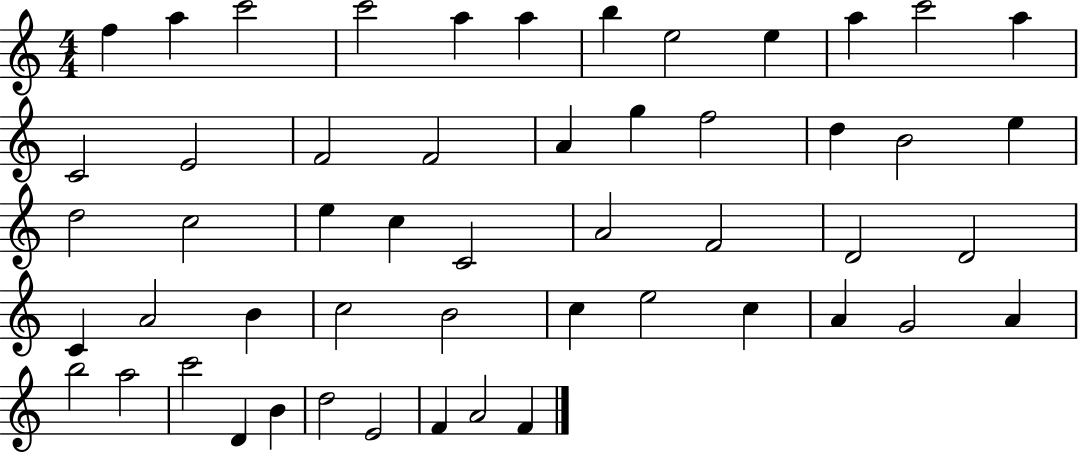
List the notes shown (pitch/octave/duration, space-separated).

F5/q A5/q C6/h C6/h A5/q A5/q B5/q E5/h E5/q A5/q C6/h A5/q C4/h E4/h F4/h F4/h A4/q G5/q F5/h D5/q B4/h E5/q D5/h C5/h E5/q C5/q C4/h A4/h F4/h D4/h D4/h C4/q A4/h B4/q C5/h B4/h C5/q E5/h C5/q A4/q G4/h A4/q B5/h A5/h C6/h D4/q B4/q D5/h E4/h F4/q A4/h F4/q